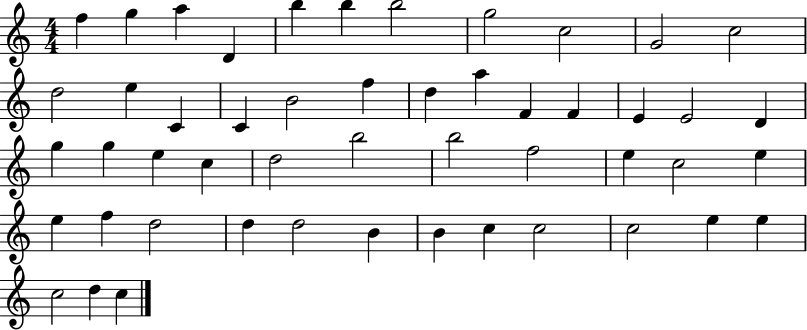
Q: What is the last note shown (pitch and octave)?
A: C5